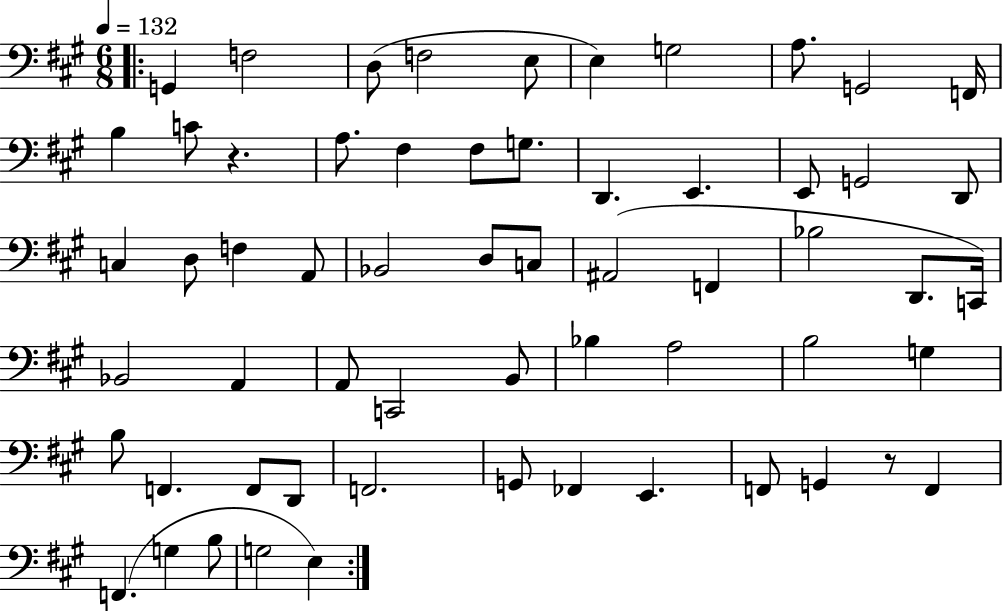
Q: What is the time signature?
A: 6/8